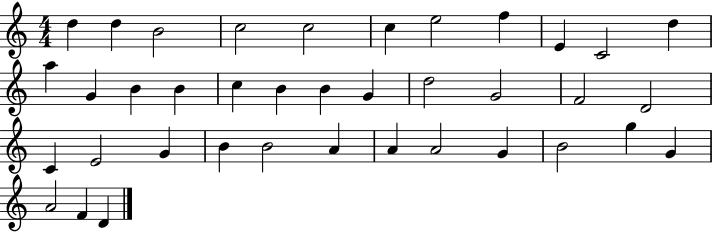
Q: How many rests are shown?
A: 0